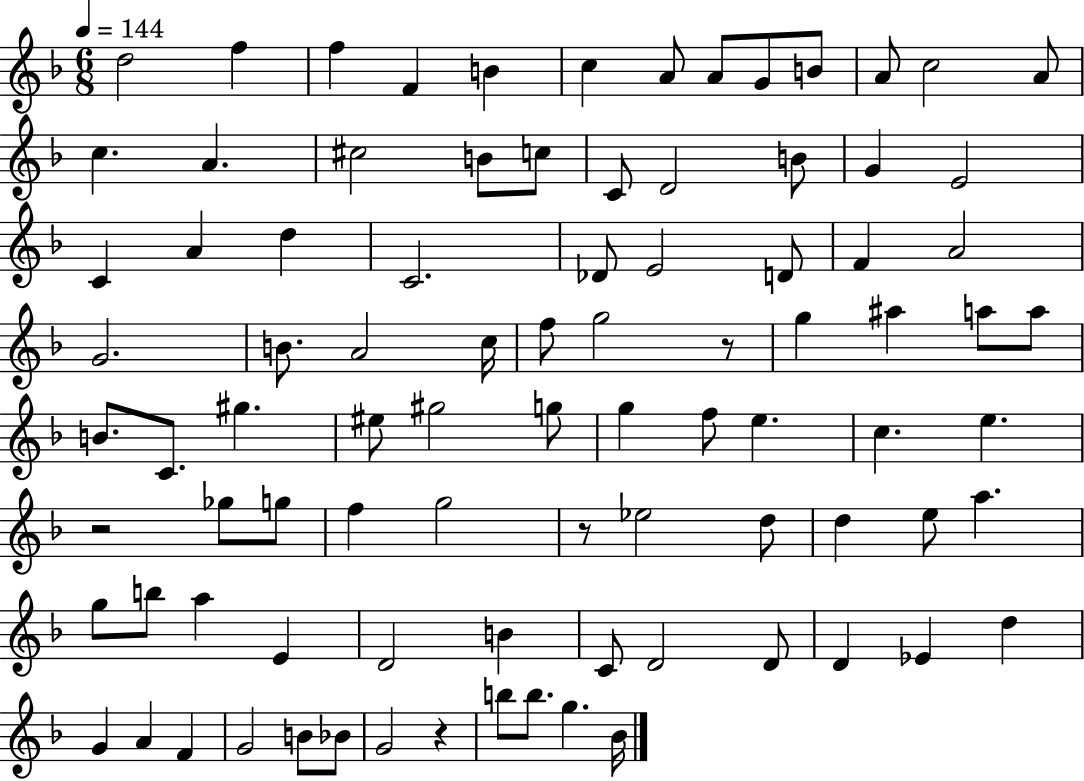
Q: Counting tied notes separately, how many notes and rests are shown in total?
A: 89